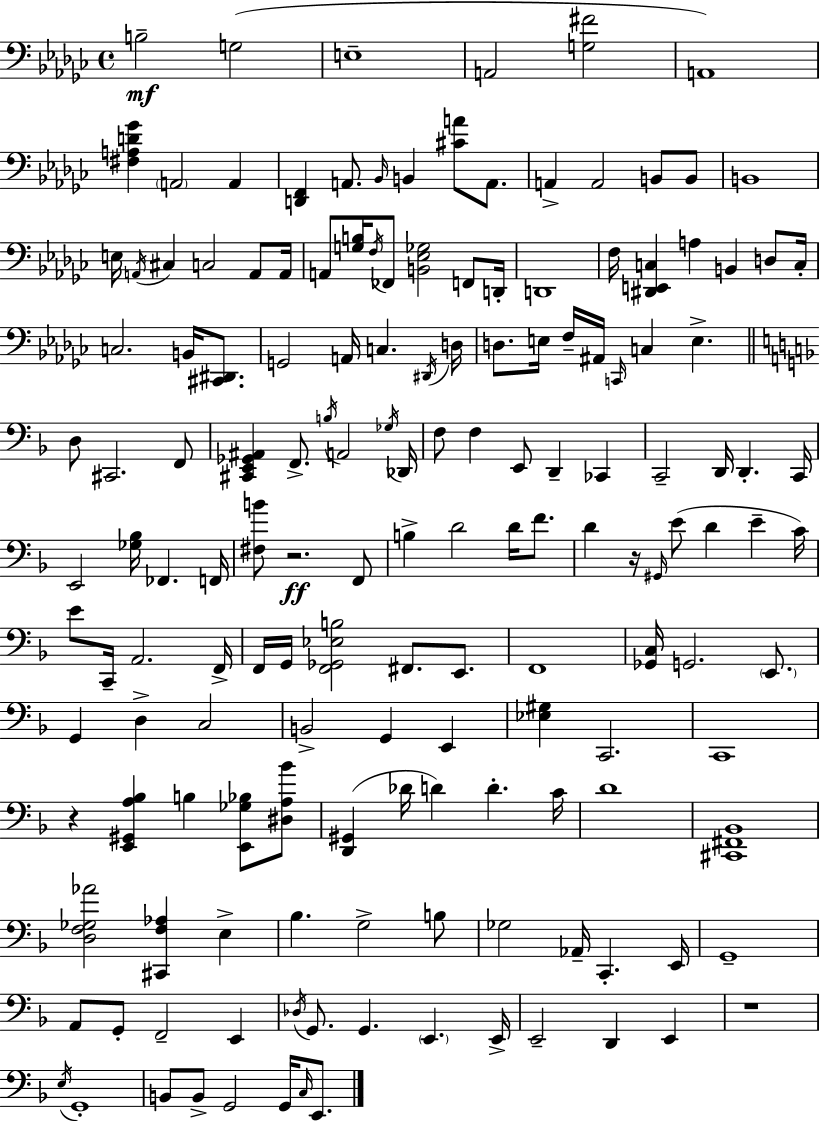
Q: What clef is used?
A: bass